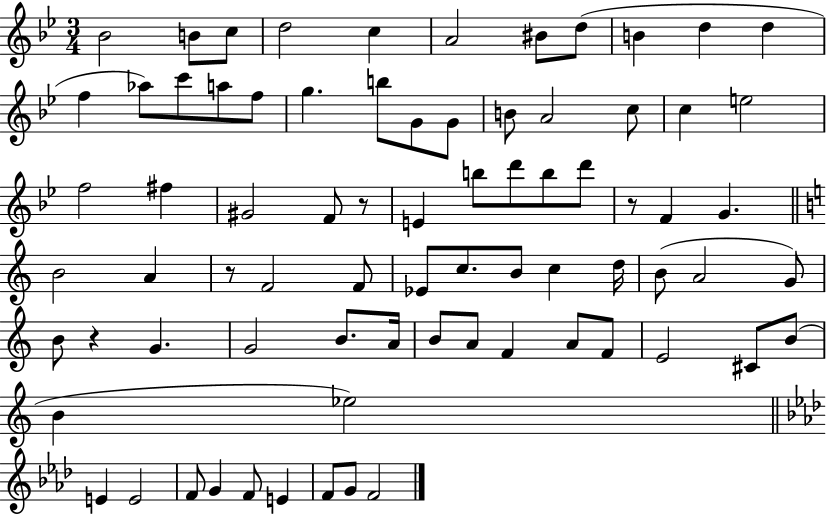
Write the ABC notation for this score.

X:1
T:
M:3/4
L:1/8
K:Bb
B4 =B c | d4 c2 | A4 ^B (d | =B2 d2 d2 |
f2 _a) c' =a f | g3 =b G G | =B A4 c | c2 =e4 |
f4 ^f2 | ^G4 F z | =E2 =b d' =b d' | z F2 G3 ||
K:Am
B4 A2 | z F4 F | _E c3/2 B c2 d/2 | (B A4 G) |
B z2 G3 | G4 B3/2 A/2 | B A F2 A F | E4 ^C (B |
B2 _e4) ||
K:Ab
=E2 =E4 | F G2 F =E2 | F G F4 |]